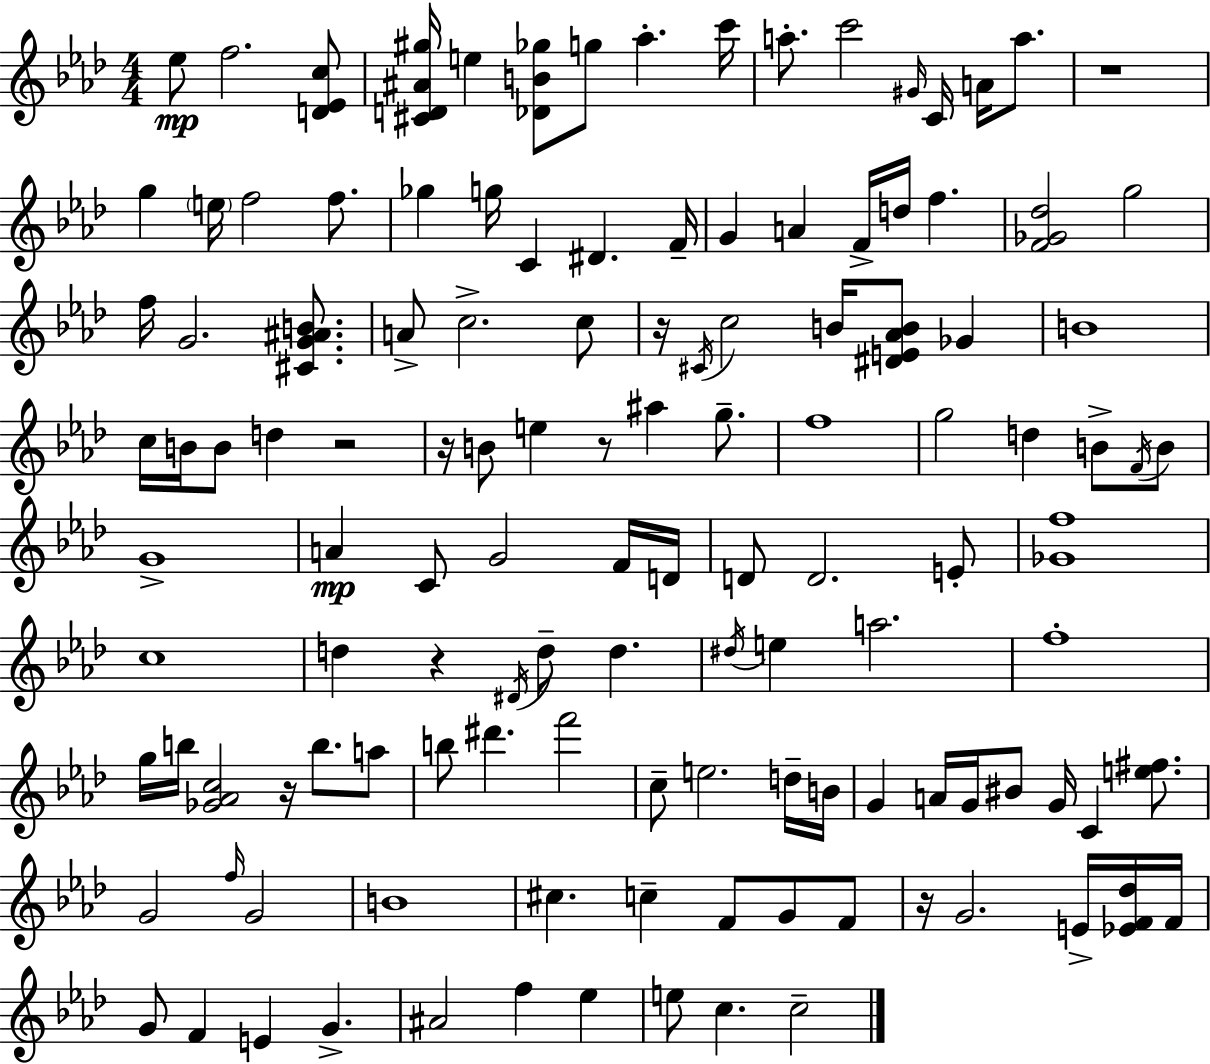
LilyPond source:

{
  \clef treble
  \numericTimeSignature
  \time 4/4
  \key f \minor
  ees''8\mp f''2. <d' ees' c''>8 | <cis' d' ais' gis''>16 e''4 <des' b' ges''>8 g''8 aes''4.-. c'''16 | a''8.-. c'''2 \grace { gis'16 } c'16 a'16 a''8. | r1 | \break g''4 \parenthesize e''16 f''2 f''8. | ges''4 g''16 c'4 dis'4. f'16-- | g'4 a'4 f'16-> d''16 f''4. | <f' ges' des''>2 g''2 | \break f''16 g'2. <cis' g' ais' b'>8. | a'8-> c''2.-> c''8 | r16 \acciaccatura { cis'16 } c''2 b'16 <dis' e' aes' b'>8 ges'4 | b'1 | \break c''16 b'16 b'8 d''4 r2 | r16 b'8 e''4 r8 ais''4 g''8.-- | f''1 | g''2 d''4 b'8-> \acciaccatura { f'16 } b'8 | \break g'1-> | a'4\mp c'8 g'2 f'16 d'16 | d'8 d'2. e'8-. | <ges' f''>1 | \break c''1 | d''4 r4 \acciaccatura { dis'16 } d''8-- d''4. | \acciaccatura { dis''16 } e''4 a''2. | f''1-. | \break g''16 b''16 <ges' aes' c''>2 r16 b''8. a''8 | b''8 dis'''4. f'''2 | c''8-- e''2. d''16-- b'16 | g'4 a'16 g'16 bis'8 g'16 c'4 <e'' fis''>8. | \break g'2 \grace { f''16 } g'2 | b'1 | cis''4. c''4-- f'8 g'8 f'8 | r16 g'2. e'16-> <ees' f' des''>16 f'16 | \break g'8 f'4 e'4 g'4.-> | ais'2 f''4 ees''4 | e''8 c''4. c''2-- | \bar "|."
}